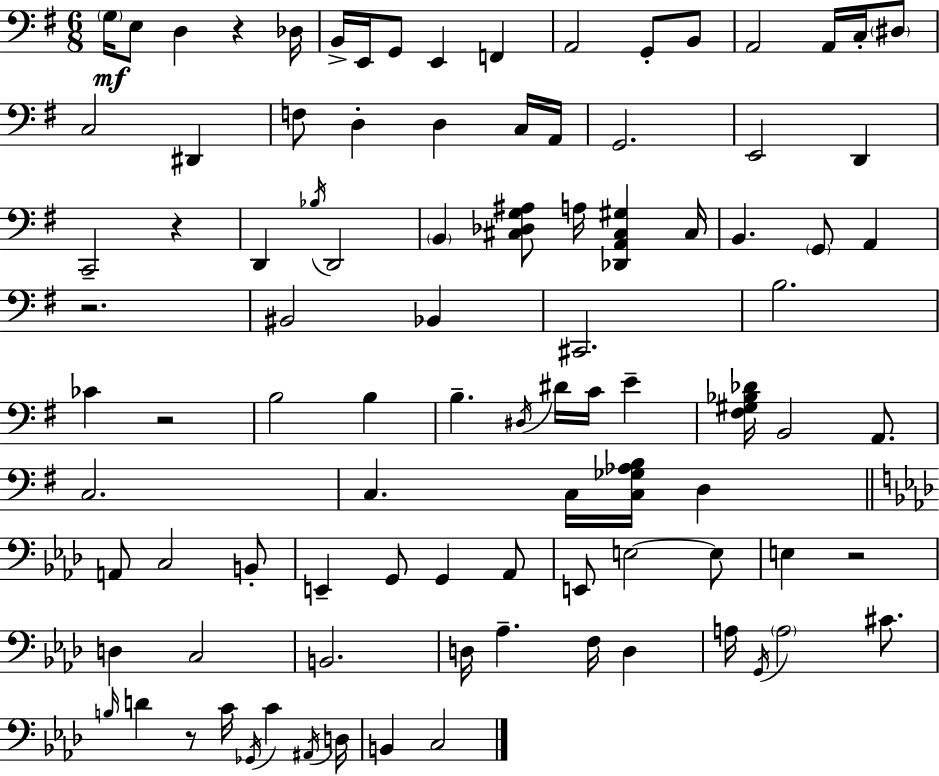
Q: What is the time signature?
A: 6/8